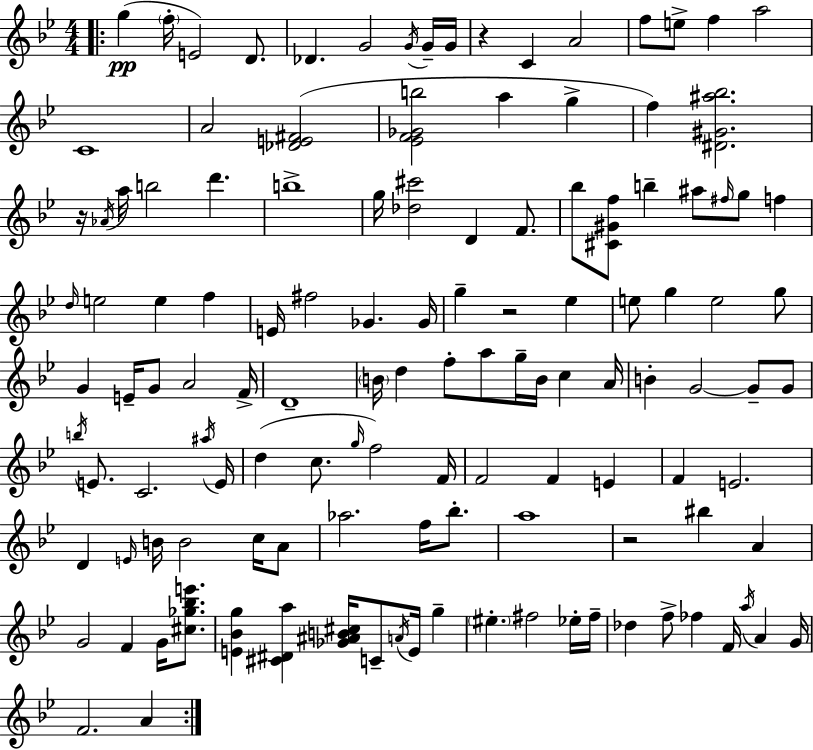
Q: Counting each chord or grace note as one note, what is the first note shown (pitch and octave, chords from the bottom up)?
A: G5